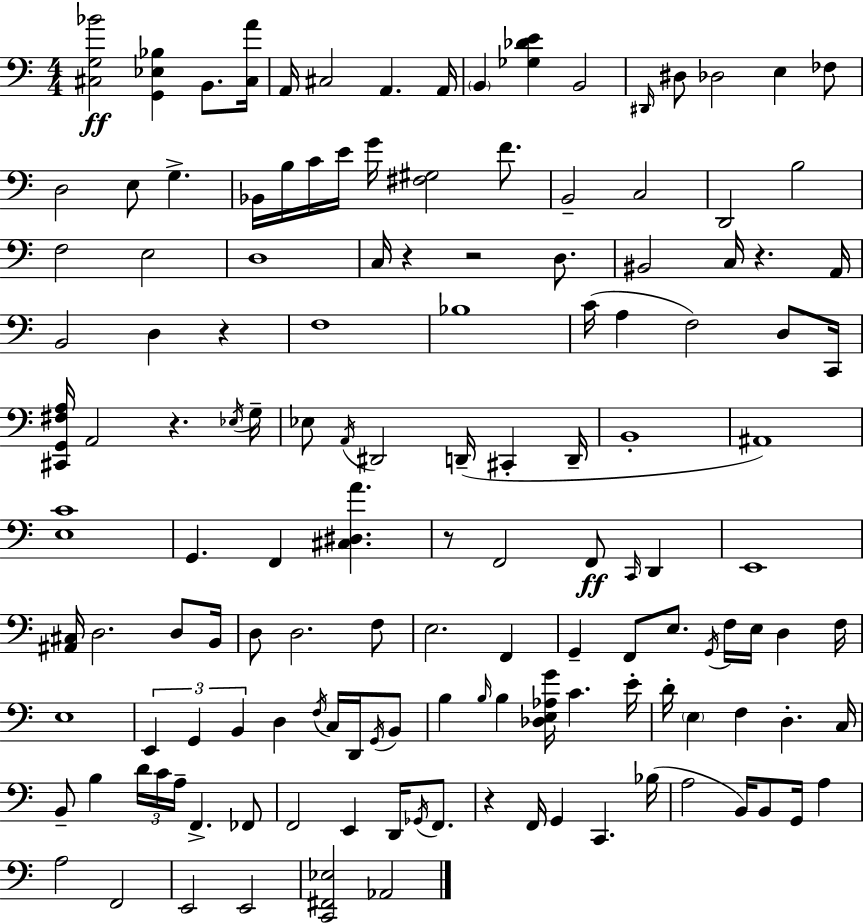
[C#3,G3,Bb4]/h [G2,Eb3,Bb3]/q B2/e. [C#3,A4]/s A2/s C#3/h A2/q. A2/s B2/q [Gb3,Db4,E4]/q B2/h {D#2/s} D#3/e Db3/h E3/q Fb3/e D3/h E3/e G3/q. Bb2/s B3/s C4/s E4/s G4/s [F#3,G#3]/h F4/e. B2/h C3/h D2/h B3/h F3/h E3/h D3/w C3/s R/q R/h D3/e. B#2/h C3/s R/q. A2/s B2/h D3/q R/q F3/w Bb3/w C4/s A3/q F3/h D3/e C2/s [C#2,G2,F#3,A3]/s A2/h R/q. {Eb3/s} G3/s Eb3/e {A2/s} D#2/h D2/s C#2/q D2/s B2/w A#2/w [E3,C4]/w G2/q. F2/q [C#3,D#3,A4]/q. R/e F2/h F2/e {C2/s} D2/q E2/w [A#2,C#3]/s D3/h. D3/e B2/s D3/e D3/h. F3/e E3/h. F2/q G2/q F2/e E3/e. {G2/s} F3/s E3/s D3/q F3/s E3/w 3(E2/q G2/q B2/q) D3/q {F3/s} C3/s D2/s {G2/s} B2/e B3/q {B3/s} B3/q [Db3,E3,Ab3,G4]/s C4/q. E4/s D4/s E3/q F3/q D3/q. C3/s B2/e B3/q 3(D4/s C4/s A3/s) F2/q. Fb2/e F2/h E2/q D2/s {Gb2/s} F2/e. R/q F2/s G2/q C2/q. Bb3/s A3/h B2/s B2/e G2/s A3/q A3/h F2/h E2/h E2/h [C2,F#2,Eb3]/h Ab2/h